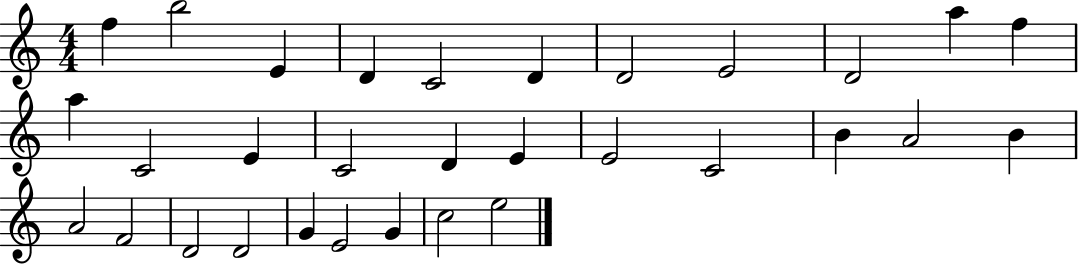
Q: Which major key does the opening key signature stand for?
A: C major